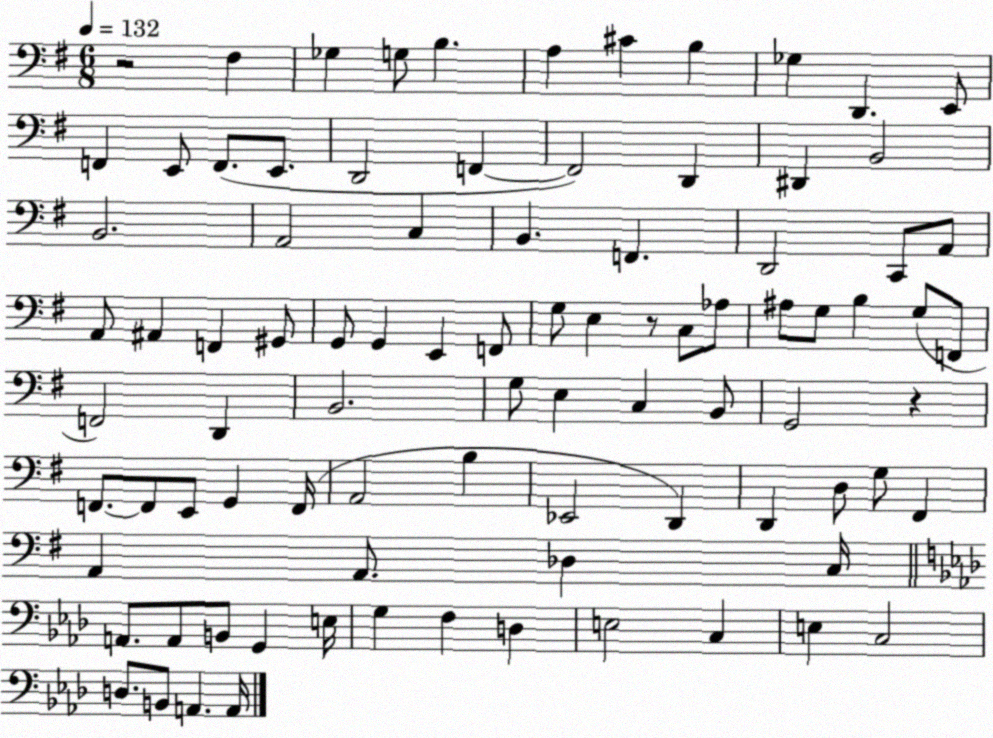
X:1
T:
M:6/8
L:1/8
Q:1/4=132
K:G clef=bass
z4 F,2 | _G,2 =G, B,3 | A,2 ^C2 B,2 | _G,2 D,,3 E,, |
=F,,2 E,, (=F,,3/2 E,,3/2 | D,,4 =F,,2- | =F,,4) D,,2 | ^D,,2 B,,4 |
B,,6 | A,,4 C,2 | B,,3 =F,,3 | D,,4 C,, A,, |
A,, ^A,,2 =F,,2 ^G,, | G,, G,,2 E,,2 =F,, | G, E,2 z C, _A, | ^A, G, B,2 (G, =F,, |
=F,,4) D,,2 | B,,6 | G, E,2 C,2 B,, | G,,4 z2 |
=F,,3/2- =F,, E,, G,,2 (=F,,/2 | A,,4 B,2 | _E,,4 D,,2) | D,,2 D, G, F,,2 |
A,,2 A,,3/2 _D,2 C,/2 ||
K:Fm clef=bass
=A,,3/2 =A,, =B,, G,,2 =E,/2 | G,2 F,2 =D,2 | =E,4 C,2 | =E,2 C,4 |
=D,3/2 =B,, =A,,3 =A,,/2 |]